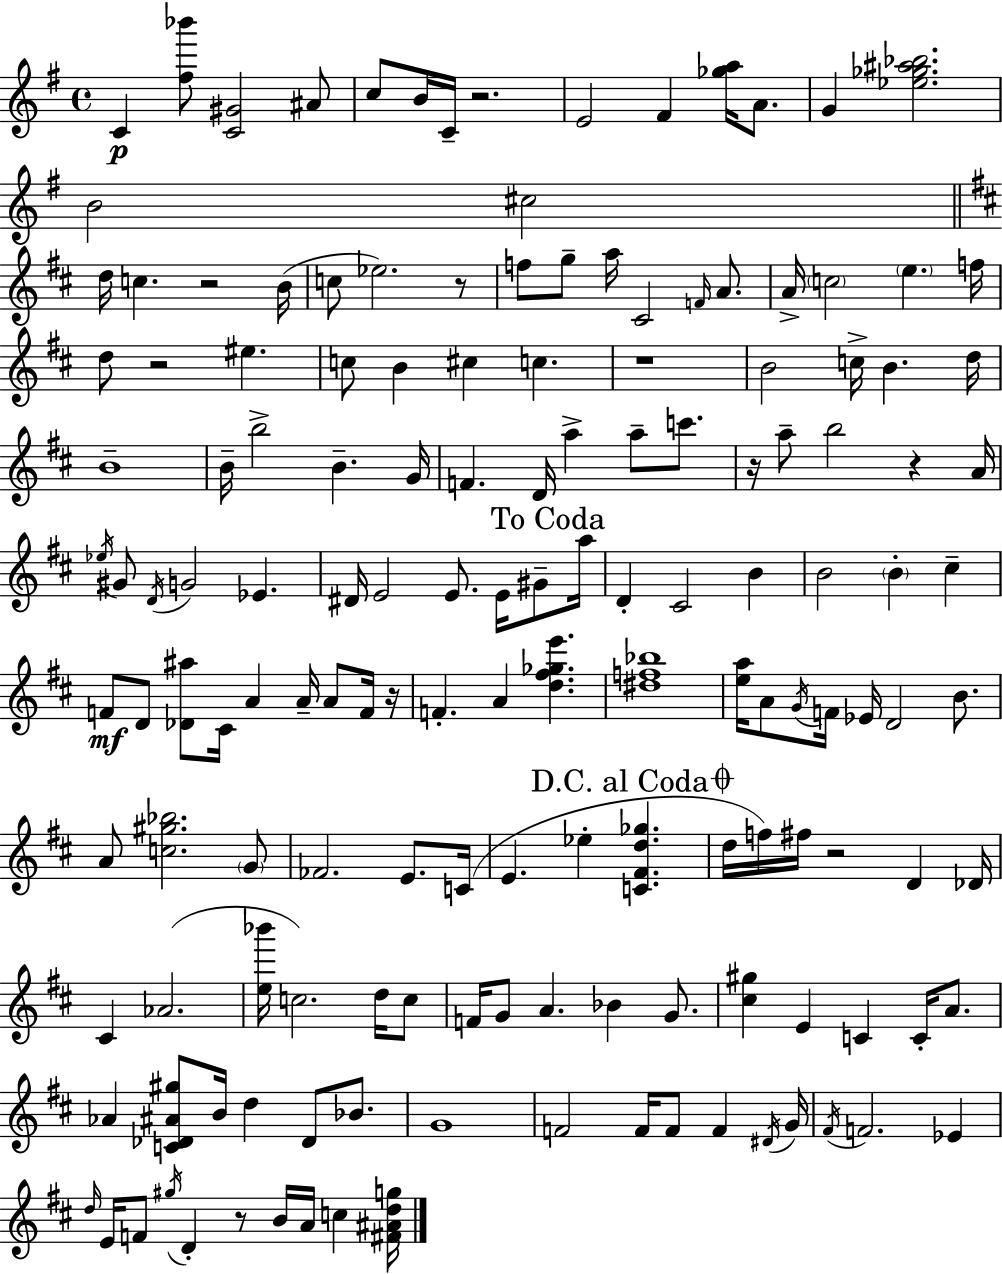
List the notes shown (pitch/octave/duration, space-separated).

C4/q [F#5,Bb6]/e [C4,G#4]/h A#4/e C5/e B4/s C4/s R/h. E4/h F#4/q [Gb5,A5]/s A4/e. G4/q [Eb5,Gb5,A#5,Bb5]/h. B4/h C#5/h D5/s C5/q. R/h B4/s C5/e Eb5/h. R/e F5/e G5/e A5/s C#4/h {F4/s} A4/e. A4/s C5/h E5/q. F5/s D5/e R/h E#5/q. C5/e B4/q C#5/q C5/q. R/w B4/h C5/s B4/q. D5/s B4/w B4/s B5/h B4/q. G4/s F4/q. D4/s A5/q A5/e C6/e. R/s A5/e B5/h R/q A4/s {Eb5/s} G#4/e {D4/s} G4/h Eb4/q. D#4/s E4/h E4/e. E4/s G#4/e A5/s D4/q C#4/h B4/q B4/h B4/q C#5/q F4/e D4/e [Db4,A#5]/e C#4/s A4/q A4/s A4/e F4/s R/s F4/q. A4/q [D5,F#5,Gb5,E6]/q. [D#5,F5,Bb5]/w [E5,A5]/s A4/e {G4/s} F4/s Eb4/s D4/h B4/e. A4/e [C5,G#5,Bb5]/h. G4/e Fb4/h. E4/e. C4/s E4/q. Eb5/q [C4,F#4,D5,Gb5]/q. D5/s F5/s F#5/s R/h D4/q Db4/s C#4/q Ab4/h. [E5,Bb6]/s C5/h. D5/s C5/e F4/s G4/e A4/q. Bb4/q G4/e. [C#5,G#5]/q E4/q C4/q C4/s A4/e. Ab4/q [C4,Db4,A#4,G#5]/e B4/s D5/q Db4/e Bb4/e. G4/w F4/h F4/s F4/e F4/q {D#4/s} G4/s {F#4/s} F4/h. Eb4/q {D5/s} E4/s F4/e {G#5/s} D4/q R/e B4/s A4/s C5/q [F#4,A#4,D5,G5]/s